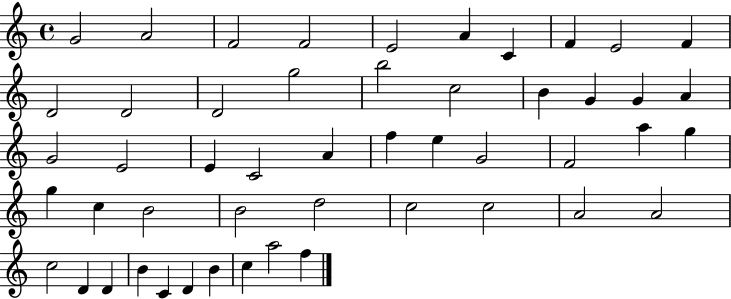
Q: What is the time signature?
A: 4/4